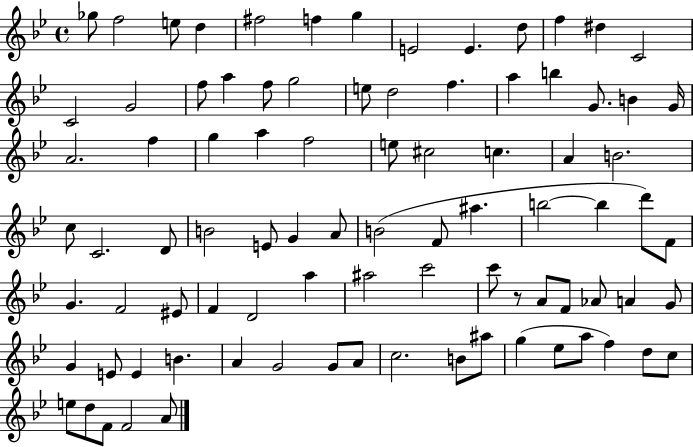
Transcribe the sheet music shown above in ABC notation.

X:1
T:
M:C
L:1/8
K:Bb
_g f4 =e d2 | ^f4 =f2 g2 | =E4 =E3 d | f2 ^d2 C4 |
C4 G4 | f a2 f g4 | =e d4 f3 | a2 =b2 G3/2 =B2 G/2 |
A6 f2 | g2 a2 f4 | =e ^c4 =c3 | A2 =B6 |
c C6 D | =B4 =E G2 A | (=B4 F ^a3 | =b4- =b2 d') F |
G3 F4 ^E | F2 D4 a2 | ^a4 c'4 | c' z A F _A =A2 G |
G2 =E =E2 =B3 | A2 G4 G A | c6 =B ^a | (g2 e a f2) d c |
=e d F F4 A |]